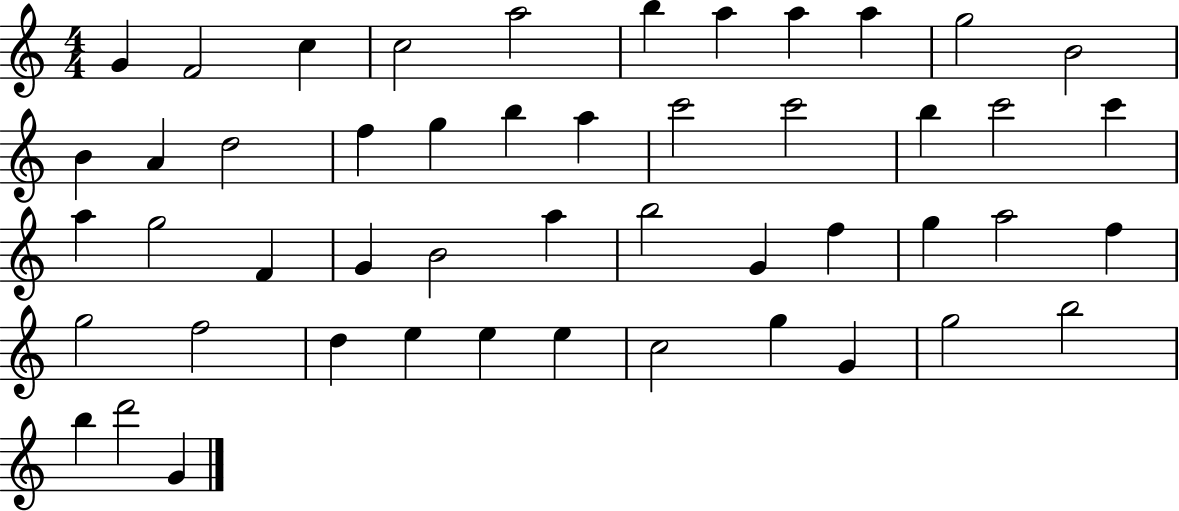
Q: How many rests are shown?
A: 0